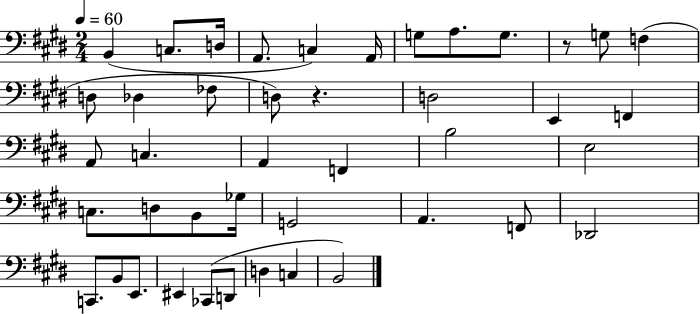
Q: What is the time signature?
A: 2/4